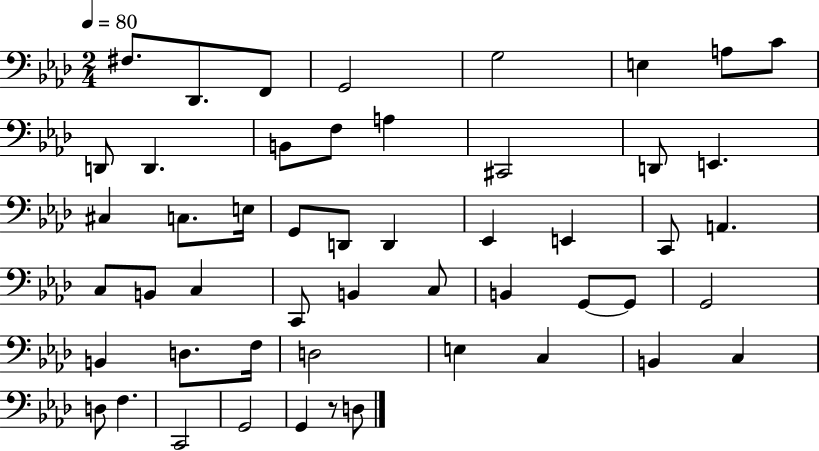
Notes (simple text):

F#3/e. Db2/e. F2/e G2/h G3/h E3/q A3/e C4/e D2/e D2/q. B2/e F3/e A3/q C#2/h D2/e E2/q. C#3/q C3/e. E3/s G2/e D2/e D2/q Eb2/q E2/q C2/e A2/q. C3/e B2/e C3/q C2/e B2/q C3/e B2/q G2/e G2/e G2/h B2/q D3/e. F3/s D3/h E3/q C3/q B2/q C3/q D3/e F3/q. C2/h G2/h G2/q R/e D3/e